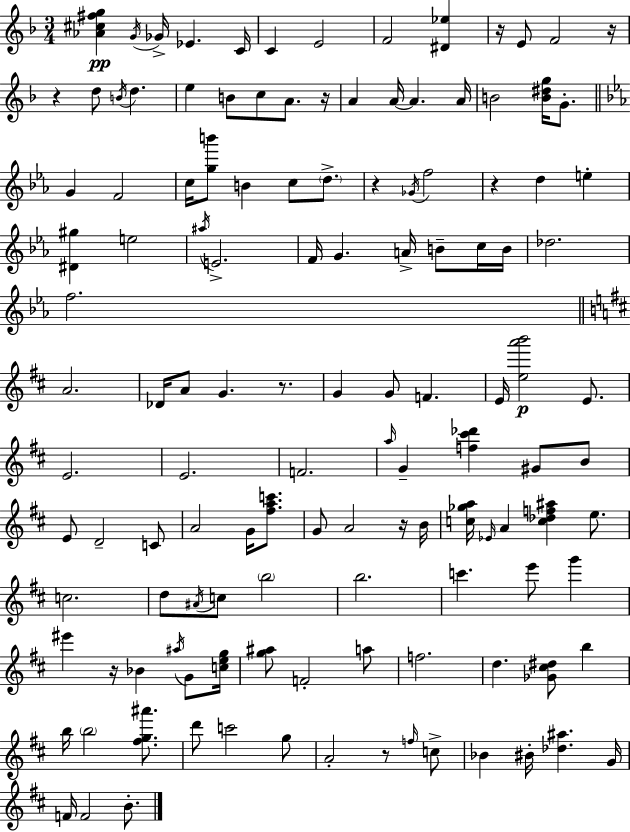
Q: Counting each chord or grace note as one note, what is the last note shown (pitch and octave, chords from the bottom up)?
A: B4